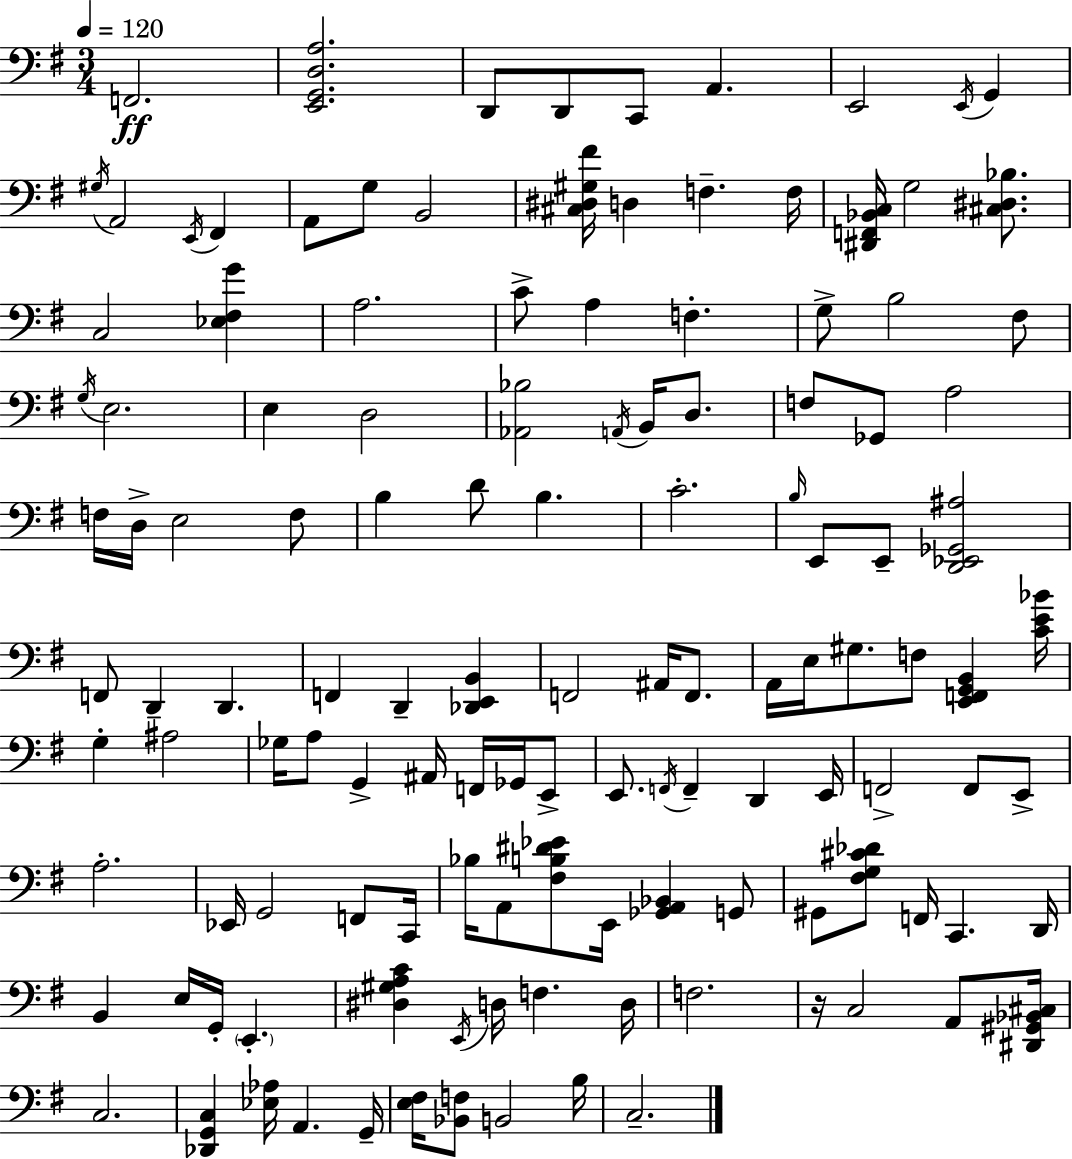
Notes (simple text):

F2/h. [E2,G2,D3,A3]/h. D2/e D2/e C2/e A2/q. E2/h {E2/s} G2/q {G#3/s} A2/h {E2/s} F#2/q A2/e G3/e B2/h [C#3,D#3,G#3,F#4]/s D3/q F3/q. F3/s [D#2,F2,Bb2,C3]/s G3/h [C#3,D#3,Bb3]/e. C3/h [Eb3,F#3,G4]/q A3/h. C4/e A3/q F3/q. G3/e B3/h F#3/e {G3/s} E3/h. E3/q D3/h [Ab2,Bb3]/h {A2/s} B2/s D3/e. F3/e Gb2/e A3/h F3/s D3/s E3/h F3/e B3/q D4/e B3/q. C4/h. {B3/s} E2/e E2/e [D2,Eb2,Gb2,A#3]/h F2/e D2/q D2/q. F2/q D2/q [Db2,E2,B2]/q F2/h A#2/s F2/e. A2/s E3/s G#3/e. F3/e [E2,F2,G2,B2]/q [C4,E4,Bb4]/s G3/q A#3/h Gb3/s A3/e G2/q A#2/s F2/s Gb2/s E2/e E2/e. {F2/s} F2/q D2/q E2/s F2/h F2/e E2/e A3/h. Eb2/s G2/h F2/e C2/s Bb3/s A2/e [F#3,B3,D#4,Eb4]/e E2/s [Gb2,A2,Bb2]/q G2/e G#2/e [F#3,G3,C#4,Db4]/e F2/s C2/q. D2/s B2/q E3/s G2/s E2/q. [D#3,G#3,A3,C4]/q {E2/s} D3/s F3/q. D3/s F3/h. R/s C3/h A2/e [D#2,G#2,Bb2,C#3]/s C3/h. [Db2,G2,C3]/q [Eb3,Ab3]/s A2/q. G2/s [E3,F#3]/s [Bb2,F3]/e B2/h B3/s C3/h.